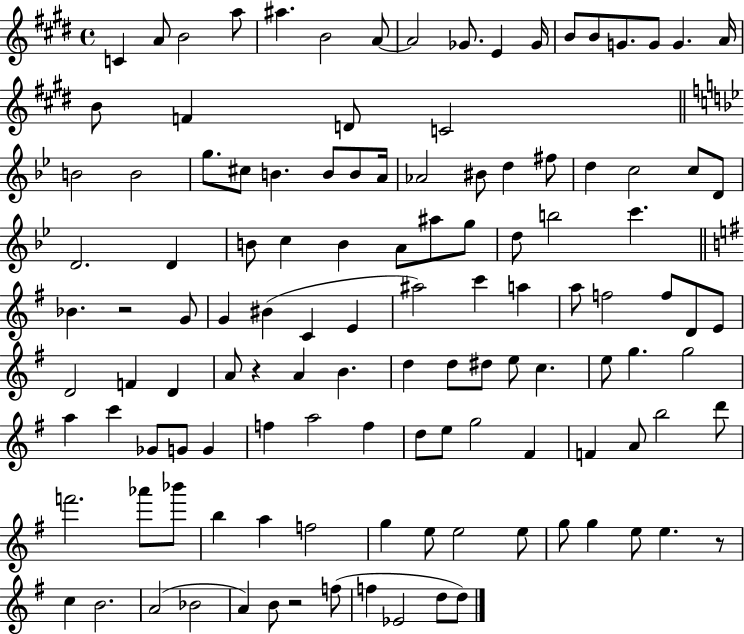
X:1
T:
M:C
L:1/8
K:E
=C2 A B4 a | ^a3 B4 =A- | A4 _G3/2 E2 _G/2 | B B =G3/2 =G =G3 A/2 |
B =F2 =D =C4 ||
K:Bb
=B4 =B4 | g3/2 ^c =B3 =B =B A/2 | _A4 ^B d2 ^f | d2 c4 c D |
D6 D2 | =B c2 =B2 A ^a g | d =b4 c'3 ||
K:Em
_B3 z4 G | G2 (^B2 C2 E2 | ^a4) c'2 =a2 | a =f4 =f D E |
D4 =F2 D2 | A z2 A2 B3 | d2 d ^d e c3 | e g3 g4 |
a2 c'2 _G =G =G2 | =f2 a4 =f2 | d e g4 F2 | =F2 A b4 d' |
=f'6 _a' _b' | b2 a2 =f4 | g2 e e4 e | g g2 e e3 z |
c2 B6 | (A4 _B4 | A2) B z4 (=f | =f2 _E4 d d) |]